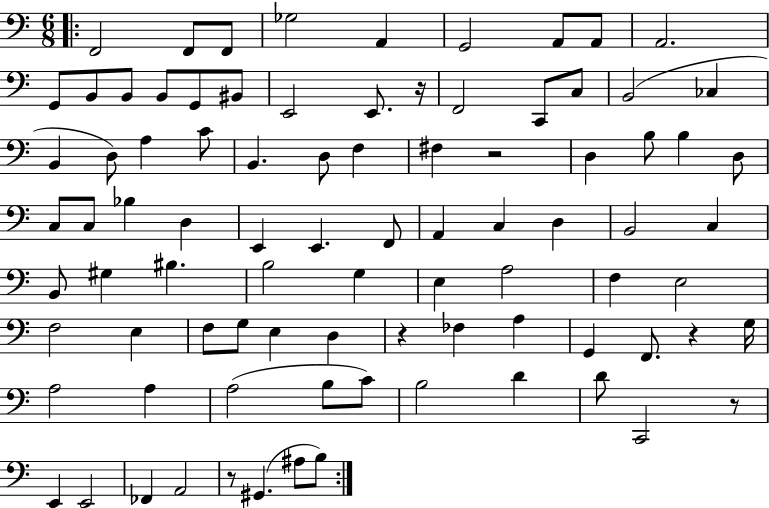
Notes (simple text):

F2/h F2/e F2/e Gb3/h A2/q G2/h A2/e A2/e A2/h. G2/e B2/e B2/e B2/e G2/e B#2/e E2/h E2/e. R/s F2/h C2/e C3/e B2/h Cb3/q B2/q D3/e A3/q C4/e B2/q. D3/e F3/q F#3/q R/h D3/q B3/e B3/q D3/e C3/e C3/e Bb3/q D3/q E2/q E2/q. F2/e A2/q C3/q D3/q B2/h C3/q B2/e G#3/q B#3/q. B3/h G3/q E3/q A3/h F3/q E3/h F3/h E3/q F3/e G3/e E3/q D3/q R/q Fb3/q A3/q G2/q F2/e. R/q G3/s A3/h A3/q A3/h B3/e C4/e B3/h D4/q D4/e C2/h R/e E2/q E2/h Fb2/q A2/h R/e G#2/q. A#3/e B3/e